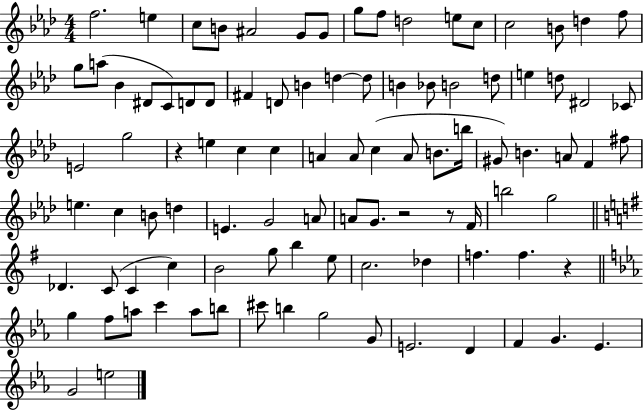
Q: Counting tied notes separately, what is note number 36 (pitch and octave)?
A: Cb4